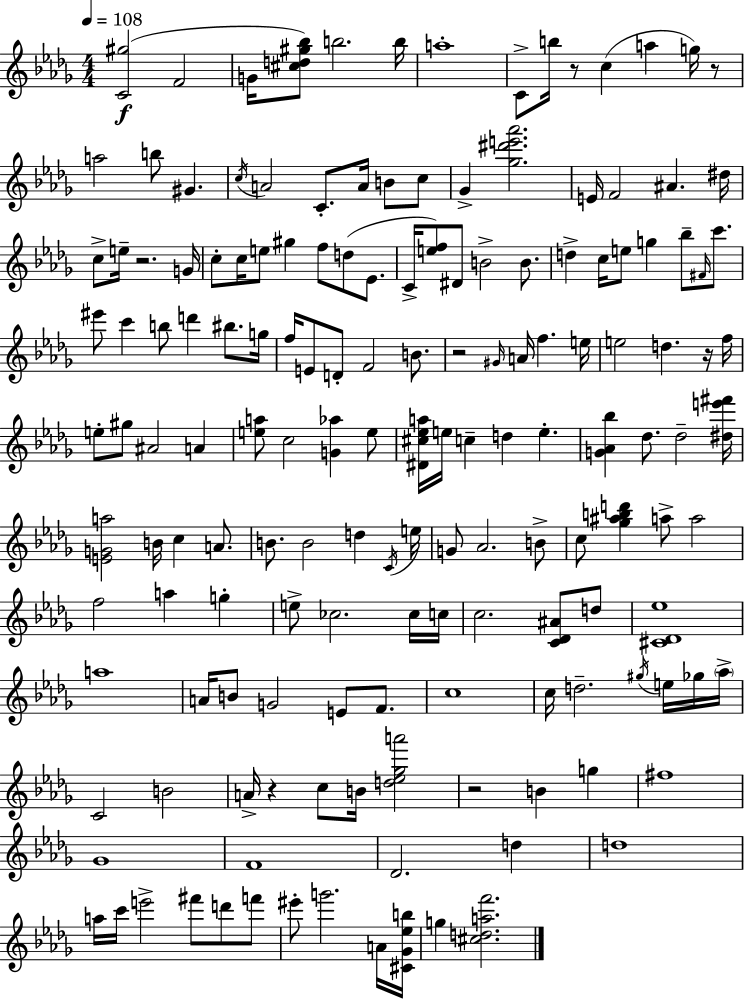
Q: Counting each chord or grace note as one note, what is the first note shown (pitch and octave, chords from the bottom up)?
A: [C4,G#5]